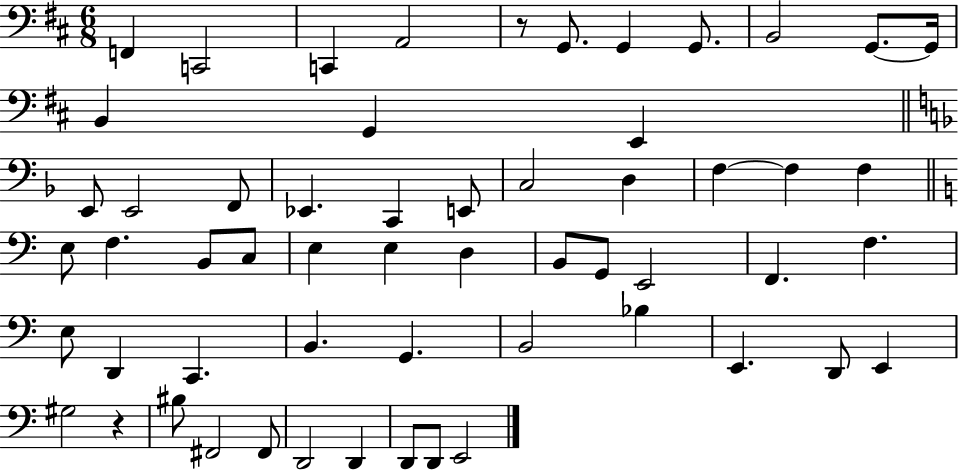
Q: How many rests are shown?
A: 2